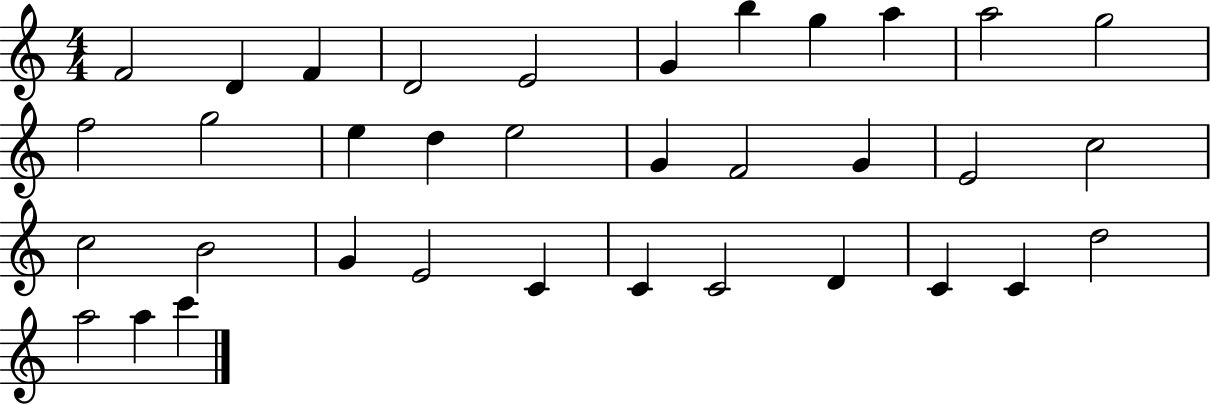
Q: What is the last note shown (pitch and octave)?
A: C6